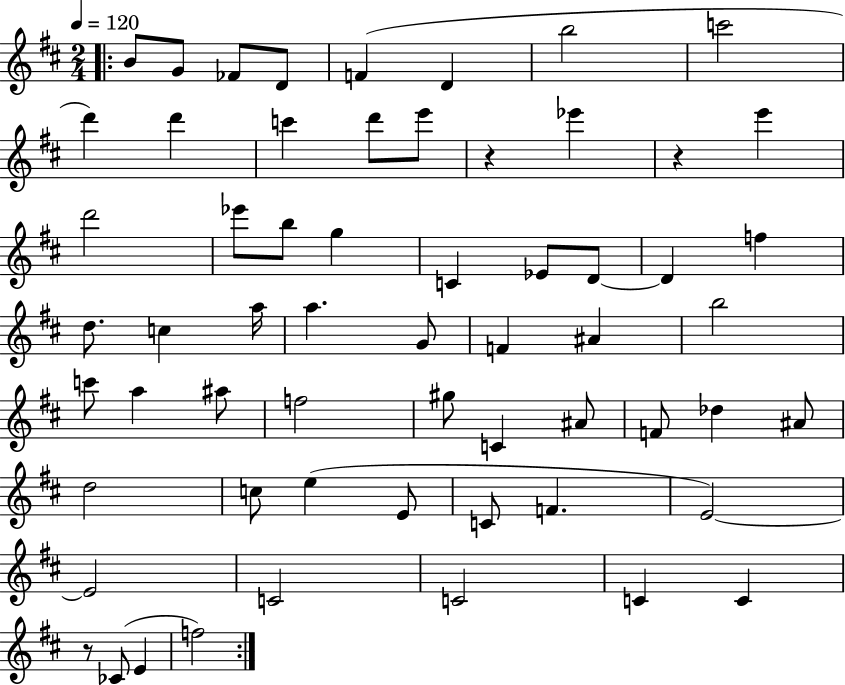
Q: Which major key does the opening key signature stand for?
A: D major